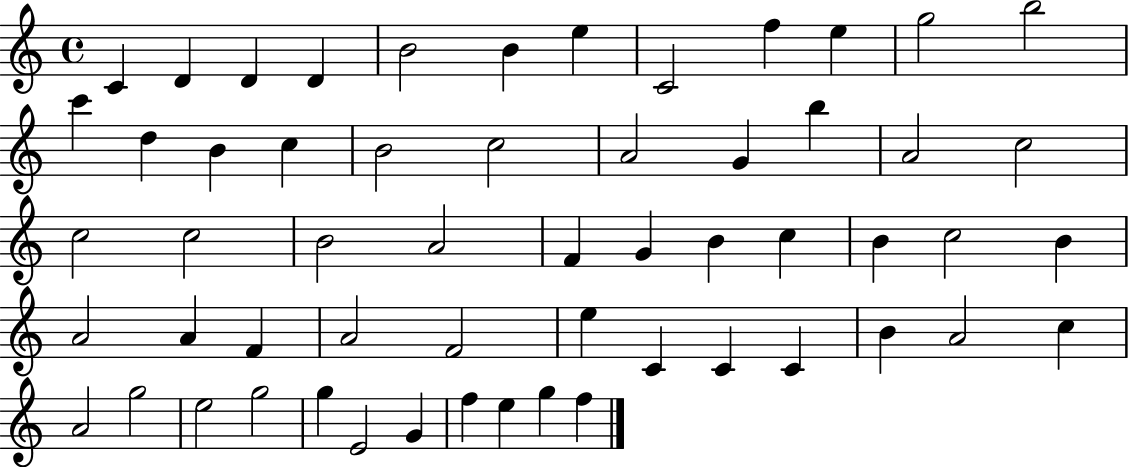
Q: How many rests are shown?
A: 0